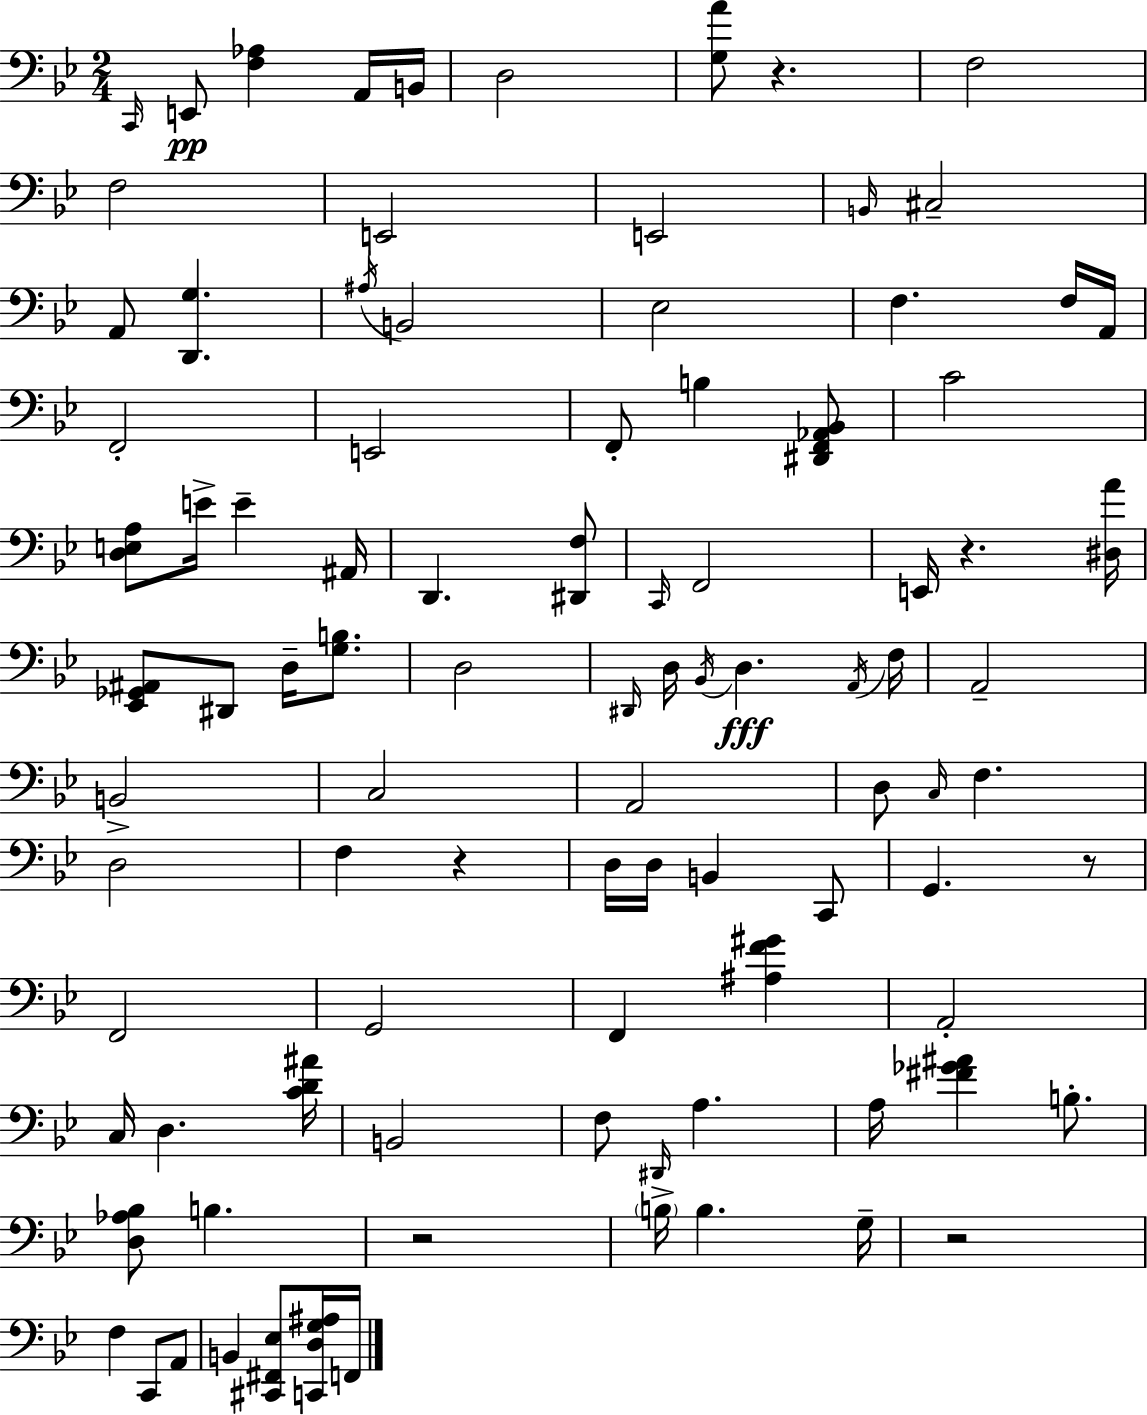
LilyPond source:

{
  \clef bass
  \numericTimeSignature
  \time 2/4
  \key bes \major
  \grace { c,16 }\pp e,8 <f aes>4 a,16 b,16 | d2 | <g a'>8 r4. | f2 | \break f2 | e,2 | e,2 | \grace { b,16 } cis2-- | \break a,8 <d, g>4. | \acciaccatura { ais16 } b,2 | ees2 | f4. f16 a,16 | \break f,2-. | e,2 | f,8-. b4 <dis, f, aes, bes,>8 | c'2 | \break <d e a>8 e'16-> e'4-- ais,16 | d,4. <dis, f>8 | \grace { c,16 } f,2 | e,16 r4. <dis a'>16 | \break <ees, ges, ais,>8 dis,8 d16-- <g b>8. | d2 | \grace { dis,16 } d16 \acciaccatura { bes,16 } d4.\fff \acciaccatura { a,16 } f16 | a,2-- | \break b,2-> | c2 | a,2 | d8 \grace { c16 } f4. | \break d2 | f4 r4 | d16 d16 b,4 c,8 | g,4. r8 | \break f,2 | g,2 | f,4 <ais f' gis'>4 | a,2-. | \break c16 d4. <c' d' ais'>16 | b,2 | f8 \grace { dis,16 } a4. | a16 <fis' ges' ais'>4 b8.-. | \break <d aes bes>8 b4. | r2 | \parenthesize b16-> b4. g16-- | r2 | \break f4 c,8 a,8 | b,4 <cis, fis, ees>8 <c, d g ais>16 f,16 | \bar "|."
}